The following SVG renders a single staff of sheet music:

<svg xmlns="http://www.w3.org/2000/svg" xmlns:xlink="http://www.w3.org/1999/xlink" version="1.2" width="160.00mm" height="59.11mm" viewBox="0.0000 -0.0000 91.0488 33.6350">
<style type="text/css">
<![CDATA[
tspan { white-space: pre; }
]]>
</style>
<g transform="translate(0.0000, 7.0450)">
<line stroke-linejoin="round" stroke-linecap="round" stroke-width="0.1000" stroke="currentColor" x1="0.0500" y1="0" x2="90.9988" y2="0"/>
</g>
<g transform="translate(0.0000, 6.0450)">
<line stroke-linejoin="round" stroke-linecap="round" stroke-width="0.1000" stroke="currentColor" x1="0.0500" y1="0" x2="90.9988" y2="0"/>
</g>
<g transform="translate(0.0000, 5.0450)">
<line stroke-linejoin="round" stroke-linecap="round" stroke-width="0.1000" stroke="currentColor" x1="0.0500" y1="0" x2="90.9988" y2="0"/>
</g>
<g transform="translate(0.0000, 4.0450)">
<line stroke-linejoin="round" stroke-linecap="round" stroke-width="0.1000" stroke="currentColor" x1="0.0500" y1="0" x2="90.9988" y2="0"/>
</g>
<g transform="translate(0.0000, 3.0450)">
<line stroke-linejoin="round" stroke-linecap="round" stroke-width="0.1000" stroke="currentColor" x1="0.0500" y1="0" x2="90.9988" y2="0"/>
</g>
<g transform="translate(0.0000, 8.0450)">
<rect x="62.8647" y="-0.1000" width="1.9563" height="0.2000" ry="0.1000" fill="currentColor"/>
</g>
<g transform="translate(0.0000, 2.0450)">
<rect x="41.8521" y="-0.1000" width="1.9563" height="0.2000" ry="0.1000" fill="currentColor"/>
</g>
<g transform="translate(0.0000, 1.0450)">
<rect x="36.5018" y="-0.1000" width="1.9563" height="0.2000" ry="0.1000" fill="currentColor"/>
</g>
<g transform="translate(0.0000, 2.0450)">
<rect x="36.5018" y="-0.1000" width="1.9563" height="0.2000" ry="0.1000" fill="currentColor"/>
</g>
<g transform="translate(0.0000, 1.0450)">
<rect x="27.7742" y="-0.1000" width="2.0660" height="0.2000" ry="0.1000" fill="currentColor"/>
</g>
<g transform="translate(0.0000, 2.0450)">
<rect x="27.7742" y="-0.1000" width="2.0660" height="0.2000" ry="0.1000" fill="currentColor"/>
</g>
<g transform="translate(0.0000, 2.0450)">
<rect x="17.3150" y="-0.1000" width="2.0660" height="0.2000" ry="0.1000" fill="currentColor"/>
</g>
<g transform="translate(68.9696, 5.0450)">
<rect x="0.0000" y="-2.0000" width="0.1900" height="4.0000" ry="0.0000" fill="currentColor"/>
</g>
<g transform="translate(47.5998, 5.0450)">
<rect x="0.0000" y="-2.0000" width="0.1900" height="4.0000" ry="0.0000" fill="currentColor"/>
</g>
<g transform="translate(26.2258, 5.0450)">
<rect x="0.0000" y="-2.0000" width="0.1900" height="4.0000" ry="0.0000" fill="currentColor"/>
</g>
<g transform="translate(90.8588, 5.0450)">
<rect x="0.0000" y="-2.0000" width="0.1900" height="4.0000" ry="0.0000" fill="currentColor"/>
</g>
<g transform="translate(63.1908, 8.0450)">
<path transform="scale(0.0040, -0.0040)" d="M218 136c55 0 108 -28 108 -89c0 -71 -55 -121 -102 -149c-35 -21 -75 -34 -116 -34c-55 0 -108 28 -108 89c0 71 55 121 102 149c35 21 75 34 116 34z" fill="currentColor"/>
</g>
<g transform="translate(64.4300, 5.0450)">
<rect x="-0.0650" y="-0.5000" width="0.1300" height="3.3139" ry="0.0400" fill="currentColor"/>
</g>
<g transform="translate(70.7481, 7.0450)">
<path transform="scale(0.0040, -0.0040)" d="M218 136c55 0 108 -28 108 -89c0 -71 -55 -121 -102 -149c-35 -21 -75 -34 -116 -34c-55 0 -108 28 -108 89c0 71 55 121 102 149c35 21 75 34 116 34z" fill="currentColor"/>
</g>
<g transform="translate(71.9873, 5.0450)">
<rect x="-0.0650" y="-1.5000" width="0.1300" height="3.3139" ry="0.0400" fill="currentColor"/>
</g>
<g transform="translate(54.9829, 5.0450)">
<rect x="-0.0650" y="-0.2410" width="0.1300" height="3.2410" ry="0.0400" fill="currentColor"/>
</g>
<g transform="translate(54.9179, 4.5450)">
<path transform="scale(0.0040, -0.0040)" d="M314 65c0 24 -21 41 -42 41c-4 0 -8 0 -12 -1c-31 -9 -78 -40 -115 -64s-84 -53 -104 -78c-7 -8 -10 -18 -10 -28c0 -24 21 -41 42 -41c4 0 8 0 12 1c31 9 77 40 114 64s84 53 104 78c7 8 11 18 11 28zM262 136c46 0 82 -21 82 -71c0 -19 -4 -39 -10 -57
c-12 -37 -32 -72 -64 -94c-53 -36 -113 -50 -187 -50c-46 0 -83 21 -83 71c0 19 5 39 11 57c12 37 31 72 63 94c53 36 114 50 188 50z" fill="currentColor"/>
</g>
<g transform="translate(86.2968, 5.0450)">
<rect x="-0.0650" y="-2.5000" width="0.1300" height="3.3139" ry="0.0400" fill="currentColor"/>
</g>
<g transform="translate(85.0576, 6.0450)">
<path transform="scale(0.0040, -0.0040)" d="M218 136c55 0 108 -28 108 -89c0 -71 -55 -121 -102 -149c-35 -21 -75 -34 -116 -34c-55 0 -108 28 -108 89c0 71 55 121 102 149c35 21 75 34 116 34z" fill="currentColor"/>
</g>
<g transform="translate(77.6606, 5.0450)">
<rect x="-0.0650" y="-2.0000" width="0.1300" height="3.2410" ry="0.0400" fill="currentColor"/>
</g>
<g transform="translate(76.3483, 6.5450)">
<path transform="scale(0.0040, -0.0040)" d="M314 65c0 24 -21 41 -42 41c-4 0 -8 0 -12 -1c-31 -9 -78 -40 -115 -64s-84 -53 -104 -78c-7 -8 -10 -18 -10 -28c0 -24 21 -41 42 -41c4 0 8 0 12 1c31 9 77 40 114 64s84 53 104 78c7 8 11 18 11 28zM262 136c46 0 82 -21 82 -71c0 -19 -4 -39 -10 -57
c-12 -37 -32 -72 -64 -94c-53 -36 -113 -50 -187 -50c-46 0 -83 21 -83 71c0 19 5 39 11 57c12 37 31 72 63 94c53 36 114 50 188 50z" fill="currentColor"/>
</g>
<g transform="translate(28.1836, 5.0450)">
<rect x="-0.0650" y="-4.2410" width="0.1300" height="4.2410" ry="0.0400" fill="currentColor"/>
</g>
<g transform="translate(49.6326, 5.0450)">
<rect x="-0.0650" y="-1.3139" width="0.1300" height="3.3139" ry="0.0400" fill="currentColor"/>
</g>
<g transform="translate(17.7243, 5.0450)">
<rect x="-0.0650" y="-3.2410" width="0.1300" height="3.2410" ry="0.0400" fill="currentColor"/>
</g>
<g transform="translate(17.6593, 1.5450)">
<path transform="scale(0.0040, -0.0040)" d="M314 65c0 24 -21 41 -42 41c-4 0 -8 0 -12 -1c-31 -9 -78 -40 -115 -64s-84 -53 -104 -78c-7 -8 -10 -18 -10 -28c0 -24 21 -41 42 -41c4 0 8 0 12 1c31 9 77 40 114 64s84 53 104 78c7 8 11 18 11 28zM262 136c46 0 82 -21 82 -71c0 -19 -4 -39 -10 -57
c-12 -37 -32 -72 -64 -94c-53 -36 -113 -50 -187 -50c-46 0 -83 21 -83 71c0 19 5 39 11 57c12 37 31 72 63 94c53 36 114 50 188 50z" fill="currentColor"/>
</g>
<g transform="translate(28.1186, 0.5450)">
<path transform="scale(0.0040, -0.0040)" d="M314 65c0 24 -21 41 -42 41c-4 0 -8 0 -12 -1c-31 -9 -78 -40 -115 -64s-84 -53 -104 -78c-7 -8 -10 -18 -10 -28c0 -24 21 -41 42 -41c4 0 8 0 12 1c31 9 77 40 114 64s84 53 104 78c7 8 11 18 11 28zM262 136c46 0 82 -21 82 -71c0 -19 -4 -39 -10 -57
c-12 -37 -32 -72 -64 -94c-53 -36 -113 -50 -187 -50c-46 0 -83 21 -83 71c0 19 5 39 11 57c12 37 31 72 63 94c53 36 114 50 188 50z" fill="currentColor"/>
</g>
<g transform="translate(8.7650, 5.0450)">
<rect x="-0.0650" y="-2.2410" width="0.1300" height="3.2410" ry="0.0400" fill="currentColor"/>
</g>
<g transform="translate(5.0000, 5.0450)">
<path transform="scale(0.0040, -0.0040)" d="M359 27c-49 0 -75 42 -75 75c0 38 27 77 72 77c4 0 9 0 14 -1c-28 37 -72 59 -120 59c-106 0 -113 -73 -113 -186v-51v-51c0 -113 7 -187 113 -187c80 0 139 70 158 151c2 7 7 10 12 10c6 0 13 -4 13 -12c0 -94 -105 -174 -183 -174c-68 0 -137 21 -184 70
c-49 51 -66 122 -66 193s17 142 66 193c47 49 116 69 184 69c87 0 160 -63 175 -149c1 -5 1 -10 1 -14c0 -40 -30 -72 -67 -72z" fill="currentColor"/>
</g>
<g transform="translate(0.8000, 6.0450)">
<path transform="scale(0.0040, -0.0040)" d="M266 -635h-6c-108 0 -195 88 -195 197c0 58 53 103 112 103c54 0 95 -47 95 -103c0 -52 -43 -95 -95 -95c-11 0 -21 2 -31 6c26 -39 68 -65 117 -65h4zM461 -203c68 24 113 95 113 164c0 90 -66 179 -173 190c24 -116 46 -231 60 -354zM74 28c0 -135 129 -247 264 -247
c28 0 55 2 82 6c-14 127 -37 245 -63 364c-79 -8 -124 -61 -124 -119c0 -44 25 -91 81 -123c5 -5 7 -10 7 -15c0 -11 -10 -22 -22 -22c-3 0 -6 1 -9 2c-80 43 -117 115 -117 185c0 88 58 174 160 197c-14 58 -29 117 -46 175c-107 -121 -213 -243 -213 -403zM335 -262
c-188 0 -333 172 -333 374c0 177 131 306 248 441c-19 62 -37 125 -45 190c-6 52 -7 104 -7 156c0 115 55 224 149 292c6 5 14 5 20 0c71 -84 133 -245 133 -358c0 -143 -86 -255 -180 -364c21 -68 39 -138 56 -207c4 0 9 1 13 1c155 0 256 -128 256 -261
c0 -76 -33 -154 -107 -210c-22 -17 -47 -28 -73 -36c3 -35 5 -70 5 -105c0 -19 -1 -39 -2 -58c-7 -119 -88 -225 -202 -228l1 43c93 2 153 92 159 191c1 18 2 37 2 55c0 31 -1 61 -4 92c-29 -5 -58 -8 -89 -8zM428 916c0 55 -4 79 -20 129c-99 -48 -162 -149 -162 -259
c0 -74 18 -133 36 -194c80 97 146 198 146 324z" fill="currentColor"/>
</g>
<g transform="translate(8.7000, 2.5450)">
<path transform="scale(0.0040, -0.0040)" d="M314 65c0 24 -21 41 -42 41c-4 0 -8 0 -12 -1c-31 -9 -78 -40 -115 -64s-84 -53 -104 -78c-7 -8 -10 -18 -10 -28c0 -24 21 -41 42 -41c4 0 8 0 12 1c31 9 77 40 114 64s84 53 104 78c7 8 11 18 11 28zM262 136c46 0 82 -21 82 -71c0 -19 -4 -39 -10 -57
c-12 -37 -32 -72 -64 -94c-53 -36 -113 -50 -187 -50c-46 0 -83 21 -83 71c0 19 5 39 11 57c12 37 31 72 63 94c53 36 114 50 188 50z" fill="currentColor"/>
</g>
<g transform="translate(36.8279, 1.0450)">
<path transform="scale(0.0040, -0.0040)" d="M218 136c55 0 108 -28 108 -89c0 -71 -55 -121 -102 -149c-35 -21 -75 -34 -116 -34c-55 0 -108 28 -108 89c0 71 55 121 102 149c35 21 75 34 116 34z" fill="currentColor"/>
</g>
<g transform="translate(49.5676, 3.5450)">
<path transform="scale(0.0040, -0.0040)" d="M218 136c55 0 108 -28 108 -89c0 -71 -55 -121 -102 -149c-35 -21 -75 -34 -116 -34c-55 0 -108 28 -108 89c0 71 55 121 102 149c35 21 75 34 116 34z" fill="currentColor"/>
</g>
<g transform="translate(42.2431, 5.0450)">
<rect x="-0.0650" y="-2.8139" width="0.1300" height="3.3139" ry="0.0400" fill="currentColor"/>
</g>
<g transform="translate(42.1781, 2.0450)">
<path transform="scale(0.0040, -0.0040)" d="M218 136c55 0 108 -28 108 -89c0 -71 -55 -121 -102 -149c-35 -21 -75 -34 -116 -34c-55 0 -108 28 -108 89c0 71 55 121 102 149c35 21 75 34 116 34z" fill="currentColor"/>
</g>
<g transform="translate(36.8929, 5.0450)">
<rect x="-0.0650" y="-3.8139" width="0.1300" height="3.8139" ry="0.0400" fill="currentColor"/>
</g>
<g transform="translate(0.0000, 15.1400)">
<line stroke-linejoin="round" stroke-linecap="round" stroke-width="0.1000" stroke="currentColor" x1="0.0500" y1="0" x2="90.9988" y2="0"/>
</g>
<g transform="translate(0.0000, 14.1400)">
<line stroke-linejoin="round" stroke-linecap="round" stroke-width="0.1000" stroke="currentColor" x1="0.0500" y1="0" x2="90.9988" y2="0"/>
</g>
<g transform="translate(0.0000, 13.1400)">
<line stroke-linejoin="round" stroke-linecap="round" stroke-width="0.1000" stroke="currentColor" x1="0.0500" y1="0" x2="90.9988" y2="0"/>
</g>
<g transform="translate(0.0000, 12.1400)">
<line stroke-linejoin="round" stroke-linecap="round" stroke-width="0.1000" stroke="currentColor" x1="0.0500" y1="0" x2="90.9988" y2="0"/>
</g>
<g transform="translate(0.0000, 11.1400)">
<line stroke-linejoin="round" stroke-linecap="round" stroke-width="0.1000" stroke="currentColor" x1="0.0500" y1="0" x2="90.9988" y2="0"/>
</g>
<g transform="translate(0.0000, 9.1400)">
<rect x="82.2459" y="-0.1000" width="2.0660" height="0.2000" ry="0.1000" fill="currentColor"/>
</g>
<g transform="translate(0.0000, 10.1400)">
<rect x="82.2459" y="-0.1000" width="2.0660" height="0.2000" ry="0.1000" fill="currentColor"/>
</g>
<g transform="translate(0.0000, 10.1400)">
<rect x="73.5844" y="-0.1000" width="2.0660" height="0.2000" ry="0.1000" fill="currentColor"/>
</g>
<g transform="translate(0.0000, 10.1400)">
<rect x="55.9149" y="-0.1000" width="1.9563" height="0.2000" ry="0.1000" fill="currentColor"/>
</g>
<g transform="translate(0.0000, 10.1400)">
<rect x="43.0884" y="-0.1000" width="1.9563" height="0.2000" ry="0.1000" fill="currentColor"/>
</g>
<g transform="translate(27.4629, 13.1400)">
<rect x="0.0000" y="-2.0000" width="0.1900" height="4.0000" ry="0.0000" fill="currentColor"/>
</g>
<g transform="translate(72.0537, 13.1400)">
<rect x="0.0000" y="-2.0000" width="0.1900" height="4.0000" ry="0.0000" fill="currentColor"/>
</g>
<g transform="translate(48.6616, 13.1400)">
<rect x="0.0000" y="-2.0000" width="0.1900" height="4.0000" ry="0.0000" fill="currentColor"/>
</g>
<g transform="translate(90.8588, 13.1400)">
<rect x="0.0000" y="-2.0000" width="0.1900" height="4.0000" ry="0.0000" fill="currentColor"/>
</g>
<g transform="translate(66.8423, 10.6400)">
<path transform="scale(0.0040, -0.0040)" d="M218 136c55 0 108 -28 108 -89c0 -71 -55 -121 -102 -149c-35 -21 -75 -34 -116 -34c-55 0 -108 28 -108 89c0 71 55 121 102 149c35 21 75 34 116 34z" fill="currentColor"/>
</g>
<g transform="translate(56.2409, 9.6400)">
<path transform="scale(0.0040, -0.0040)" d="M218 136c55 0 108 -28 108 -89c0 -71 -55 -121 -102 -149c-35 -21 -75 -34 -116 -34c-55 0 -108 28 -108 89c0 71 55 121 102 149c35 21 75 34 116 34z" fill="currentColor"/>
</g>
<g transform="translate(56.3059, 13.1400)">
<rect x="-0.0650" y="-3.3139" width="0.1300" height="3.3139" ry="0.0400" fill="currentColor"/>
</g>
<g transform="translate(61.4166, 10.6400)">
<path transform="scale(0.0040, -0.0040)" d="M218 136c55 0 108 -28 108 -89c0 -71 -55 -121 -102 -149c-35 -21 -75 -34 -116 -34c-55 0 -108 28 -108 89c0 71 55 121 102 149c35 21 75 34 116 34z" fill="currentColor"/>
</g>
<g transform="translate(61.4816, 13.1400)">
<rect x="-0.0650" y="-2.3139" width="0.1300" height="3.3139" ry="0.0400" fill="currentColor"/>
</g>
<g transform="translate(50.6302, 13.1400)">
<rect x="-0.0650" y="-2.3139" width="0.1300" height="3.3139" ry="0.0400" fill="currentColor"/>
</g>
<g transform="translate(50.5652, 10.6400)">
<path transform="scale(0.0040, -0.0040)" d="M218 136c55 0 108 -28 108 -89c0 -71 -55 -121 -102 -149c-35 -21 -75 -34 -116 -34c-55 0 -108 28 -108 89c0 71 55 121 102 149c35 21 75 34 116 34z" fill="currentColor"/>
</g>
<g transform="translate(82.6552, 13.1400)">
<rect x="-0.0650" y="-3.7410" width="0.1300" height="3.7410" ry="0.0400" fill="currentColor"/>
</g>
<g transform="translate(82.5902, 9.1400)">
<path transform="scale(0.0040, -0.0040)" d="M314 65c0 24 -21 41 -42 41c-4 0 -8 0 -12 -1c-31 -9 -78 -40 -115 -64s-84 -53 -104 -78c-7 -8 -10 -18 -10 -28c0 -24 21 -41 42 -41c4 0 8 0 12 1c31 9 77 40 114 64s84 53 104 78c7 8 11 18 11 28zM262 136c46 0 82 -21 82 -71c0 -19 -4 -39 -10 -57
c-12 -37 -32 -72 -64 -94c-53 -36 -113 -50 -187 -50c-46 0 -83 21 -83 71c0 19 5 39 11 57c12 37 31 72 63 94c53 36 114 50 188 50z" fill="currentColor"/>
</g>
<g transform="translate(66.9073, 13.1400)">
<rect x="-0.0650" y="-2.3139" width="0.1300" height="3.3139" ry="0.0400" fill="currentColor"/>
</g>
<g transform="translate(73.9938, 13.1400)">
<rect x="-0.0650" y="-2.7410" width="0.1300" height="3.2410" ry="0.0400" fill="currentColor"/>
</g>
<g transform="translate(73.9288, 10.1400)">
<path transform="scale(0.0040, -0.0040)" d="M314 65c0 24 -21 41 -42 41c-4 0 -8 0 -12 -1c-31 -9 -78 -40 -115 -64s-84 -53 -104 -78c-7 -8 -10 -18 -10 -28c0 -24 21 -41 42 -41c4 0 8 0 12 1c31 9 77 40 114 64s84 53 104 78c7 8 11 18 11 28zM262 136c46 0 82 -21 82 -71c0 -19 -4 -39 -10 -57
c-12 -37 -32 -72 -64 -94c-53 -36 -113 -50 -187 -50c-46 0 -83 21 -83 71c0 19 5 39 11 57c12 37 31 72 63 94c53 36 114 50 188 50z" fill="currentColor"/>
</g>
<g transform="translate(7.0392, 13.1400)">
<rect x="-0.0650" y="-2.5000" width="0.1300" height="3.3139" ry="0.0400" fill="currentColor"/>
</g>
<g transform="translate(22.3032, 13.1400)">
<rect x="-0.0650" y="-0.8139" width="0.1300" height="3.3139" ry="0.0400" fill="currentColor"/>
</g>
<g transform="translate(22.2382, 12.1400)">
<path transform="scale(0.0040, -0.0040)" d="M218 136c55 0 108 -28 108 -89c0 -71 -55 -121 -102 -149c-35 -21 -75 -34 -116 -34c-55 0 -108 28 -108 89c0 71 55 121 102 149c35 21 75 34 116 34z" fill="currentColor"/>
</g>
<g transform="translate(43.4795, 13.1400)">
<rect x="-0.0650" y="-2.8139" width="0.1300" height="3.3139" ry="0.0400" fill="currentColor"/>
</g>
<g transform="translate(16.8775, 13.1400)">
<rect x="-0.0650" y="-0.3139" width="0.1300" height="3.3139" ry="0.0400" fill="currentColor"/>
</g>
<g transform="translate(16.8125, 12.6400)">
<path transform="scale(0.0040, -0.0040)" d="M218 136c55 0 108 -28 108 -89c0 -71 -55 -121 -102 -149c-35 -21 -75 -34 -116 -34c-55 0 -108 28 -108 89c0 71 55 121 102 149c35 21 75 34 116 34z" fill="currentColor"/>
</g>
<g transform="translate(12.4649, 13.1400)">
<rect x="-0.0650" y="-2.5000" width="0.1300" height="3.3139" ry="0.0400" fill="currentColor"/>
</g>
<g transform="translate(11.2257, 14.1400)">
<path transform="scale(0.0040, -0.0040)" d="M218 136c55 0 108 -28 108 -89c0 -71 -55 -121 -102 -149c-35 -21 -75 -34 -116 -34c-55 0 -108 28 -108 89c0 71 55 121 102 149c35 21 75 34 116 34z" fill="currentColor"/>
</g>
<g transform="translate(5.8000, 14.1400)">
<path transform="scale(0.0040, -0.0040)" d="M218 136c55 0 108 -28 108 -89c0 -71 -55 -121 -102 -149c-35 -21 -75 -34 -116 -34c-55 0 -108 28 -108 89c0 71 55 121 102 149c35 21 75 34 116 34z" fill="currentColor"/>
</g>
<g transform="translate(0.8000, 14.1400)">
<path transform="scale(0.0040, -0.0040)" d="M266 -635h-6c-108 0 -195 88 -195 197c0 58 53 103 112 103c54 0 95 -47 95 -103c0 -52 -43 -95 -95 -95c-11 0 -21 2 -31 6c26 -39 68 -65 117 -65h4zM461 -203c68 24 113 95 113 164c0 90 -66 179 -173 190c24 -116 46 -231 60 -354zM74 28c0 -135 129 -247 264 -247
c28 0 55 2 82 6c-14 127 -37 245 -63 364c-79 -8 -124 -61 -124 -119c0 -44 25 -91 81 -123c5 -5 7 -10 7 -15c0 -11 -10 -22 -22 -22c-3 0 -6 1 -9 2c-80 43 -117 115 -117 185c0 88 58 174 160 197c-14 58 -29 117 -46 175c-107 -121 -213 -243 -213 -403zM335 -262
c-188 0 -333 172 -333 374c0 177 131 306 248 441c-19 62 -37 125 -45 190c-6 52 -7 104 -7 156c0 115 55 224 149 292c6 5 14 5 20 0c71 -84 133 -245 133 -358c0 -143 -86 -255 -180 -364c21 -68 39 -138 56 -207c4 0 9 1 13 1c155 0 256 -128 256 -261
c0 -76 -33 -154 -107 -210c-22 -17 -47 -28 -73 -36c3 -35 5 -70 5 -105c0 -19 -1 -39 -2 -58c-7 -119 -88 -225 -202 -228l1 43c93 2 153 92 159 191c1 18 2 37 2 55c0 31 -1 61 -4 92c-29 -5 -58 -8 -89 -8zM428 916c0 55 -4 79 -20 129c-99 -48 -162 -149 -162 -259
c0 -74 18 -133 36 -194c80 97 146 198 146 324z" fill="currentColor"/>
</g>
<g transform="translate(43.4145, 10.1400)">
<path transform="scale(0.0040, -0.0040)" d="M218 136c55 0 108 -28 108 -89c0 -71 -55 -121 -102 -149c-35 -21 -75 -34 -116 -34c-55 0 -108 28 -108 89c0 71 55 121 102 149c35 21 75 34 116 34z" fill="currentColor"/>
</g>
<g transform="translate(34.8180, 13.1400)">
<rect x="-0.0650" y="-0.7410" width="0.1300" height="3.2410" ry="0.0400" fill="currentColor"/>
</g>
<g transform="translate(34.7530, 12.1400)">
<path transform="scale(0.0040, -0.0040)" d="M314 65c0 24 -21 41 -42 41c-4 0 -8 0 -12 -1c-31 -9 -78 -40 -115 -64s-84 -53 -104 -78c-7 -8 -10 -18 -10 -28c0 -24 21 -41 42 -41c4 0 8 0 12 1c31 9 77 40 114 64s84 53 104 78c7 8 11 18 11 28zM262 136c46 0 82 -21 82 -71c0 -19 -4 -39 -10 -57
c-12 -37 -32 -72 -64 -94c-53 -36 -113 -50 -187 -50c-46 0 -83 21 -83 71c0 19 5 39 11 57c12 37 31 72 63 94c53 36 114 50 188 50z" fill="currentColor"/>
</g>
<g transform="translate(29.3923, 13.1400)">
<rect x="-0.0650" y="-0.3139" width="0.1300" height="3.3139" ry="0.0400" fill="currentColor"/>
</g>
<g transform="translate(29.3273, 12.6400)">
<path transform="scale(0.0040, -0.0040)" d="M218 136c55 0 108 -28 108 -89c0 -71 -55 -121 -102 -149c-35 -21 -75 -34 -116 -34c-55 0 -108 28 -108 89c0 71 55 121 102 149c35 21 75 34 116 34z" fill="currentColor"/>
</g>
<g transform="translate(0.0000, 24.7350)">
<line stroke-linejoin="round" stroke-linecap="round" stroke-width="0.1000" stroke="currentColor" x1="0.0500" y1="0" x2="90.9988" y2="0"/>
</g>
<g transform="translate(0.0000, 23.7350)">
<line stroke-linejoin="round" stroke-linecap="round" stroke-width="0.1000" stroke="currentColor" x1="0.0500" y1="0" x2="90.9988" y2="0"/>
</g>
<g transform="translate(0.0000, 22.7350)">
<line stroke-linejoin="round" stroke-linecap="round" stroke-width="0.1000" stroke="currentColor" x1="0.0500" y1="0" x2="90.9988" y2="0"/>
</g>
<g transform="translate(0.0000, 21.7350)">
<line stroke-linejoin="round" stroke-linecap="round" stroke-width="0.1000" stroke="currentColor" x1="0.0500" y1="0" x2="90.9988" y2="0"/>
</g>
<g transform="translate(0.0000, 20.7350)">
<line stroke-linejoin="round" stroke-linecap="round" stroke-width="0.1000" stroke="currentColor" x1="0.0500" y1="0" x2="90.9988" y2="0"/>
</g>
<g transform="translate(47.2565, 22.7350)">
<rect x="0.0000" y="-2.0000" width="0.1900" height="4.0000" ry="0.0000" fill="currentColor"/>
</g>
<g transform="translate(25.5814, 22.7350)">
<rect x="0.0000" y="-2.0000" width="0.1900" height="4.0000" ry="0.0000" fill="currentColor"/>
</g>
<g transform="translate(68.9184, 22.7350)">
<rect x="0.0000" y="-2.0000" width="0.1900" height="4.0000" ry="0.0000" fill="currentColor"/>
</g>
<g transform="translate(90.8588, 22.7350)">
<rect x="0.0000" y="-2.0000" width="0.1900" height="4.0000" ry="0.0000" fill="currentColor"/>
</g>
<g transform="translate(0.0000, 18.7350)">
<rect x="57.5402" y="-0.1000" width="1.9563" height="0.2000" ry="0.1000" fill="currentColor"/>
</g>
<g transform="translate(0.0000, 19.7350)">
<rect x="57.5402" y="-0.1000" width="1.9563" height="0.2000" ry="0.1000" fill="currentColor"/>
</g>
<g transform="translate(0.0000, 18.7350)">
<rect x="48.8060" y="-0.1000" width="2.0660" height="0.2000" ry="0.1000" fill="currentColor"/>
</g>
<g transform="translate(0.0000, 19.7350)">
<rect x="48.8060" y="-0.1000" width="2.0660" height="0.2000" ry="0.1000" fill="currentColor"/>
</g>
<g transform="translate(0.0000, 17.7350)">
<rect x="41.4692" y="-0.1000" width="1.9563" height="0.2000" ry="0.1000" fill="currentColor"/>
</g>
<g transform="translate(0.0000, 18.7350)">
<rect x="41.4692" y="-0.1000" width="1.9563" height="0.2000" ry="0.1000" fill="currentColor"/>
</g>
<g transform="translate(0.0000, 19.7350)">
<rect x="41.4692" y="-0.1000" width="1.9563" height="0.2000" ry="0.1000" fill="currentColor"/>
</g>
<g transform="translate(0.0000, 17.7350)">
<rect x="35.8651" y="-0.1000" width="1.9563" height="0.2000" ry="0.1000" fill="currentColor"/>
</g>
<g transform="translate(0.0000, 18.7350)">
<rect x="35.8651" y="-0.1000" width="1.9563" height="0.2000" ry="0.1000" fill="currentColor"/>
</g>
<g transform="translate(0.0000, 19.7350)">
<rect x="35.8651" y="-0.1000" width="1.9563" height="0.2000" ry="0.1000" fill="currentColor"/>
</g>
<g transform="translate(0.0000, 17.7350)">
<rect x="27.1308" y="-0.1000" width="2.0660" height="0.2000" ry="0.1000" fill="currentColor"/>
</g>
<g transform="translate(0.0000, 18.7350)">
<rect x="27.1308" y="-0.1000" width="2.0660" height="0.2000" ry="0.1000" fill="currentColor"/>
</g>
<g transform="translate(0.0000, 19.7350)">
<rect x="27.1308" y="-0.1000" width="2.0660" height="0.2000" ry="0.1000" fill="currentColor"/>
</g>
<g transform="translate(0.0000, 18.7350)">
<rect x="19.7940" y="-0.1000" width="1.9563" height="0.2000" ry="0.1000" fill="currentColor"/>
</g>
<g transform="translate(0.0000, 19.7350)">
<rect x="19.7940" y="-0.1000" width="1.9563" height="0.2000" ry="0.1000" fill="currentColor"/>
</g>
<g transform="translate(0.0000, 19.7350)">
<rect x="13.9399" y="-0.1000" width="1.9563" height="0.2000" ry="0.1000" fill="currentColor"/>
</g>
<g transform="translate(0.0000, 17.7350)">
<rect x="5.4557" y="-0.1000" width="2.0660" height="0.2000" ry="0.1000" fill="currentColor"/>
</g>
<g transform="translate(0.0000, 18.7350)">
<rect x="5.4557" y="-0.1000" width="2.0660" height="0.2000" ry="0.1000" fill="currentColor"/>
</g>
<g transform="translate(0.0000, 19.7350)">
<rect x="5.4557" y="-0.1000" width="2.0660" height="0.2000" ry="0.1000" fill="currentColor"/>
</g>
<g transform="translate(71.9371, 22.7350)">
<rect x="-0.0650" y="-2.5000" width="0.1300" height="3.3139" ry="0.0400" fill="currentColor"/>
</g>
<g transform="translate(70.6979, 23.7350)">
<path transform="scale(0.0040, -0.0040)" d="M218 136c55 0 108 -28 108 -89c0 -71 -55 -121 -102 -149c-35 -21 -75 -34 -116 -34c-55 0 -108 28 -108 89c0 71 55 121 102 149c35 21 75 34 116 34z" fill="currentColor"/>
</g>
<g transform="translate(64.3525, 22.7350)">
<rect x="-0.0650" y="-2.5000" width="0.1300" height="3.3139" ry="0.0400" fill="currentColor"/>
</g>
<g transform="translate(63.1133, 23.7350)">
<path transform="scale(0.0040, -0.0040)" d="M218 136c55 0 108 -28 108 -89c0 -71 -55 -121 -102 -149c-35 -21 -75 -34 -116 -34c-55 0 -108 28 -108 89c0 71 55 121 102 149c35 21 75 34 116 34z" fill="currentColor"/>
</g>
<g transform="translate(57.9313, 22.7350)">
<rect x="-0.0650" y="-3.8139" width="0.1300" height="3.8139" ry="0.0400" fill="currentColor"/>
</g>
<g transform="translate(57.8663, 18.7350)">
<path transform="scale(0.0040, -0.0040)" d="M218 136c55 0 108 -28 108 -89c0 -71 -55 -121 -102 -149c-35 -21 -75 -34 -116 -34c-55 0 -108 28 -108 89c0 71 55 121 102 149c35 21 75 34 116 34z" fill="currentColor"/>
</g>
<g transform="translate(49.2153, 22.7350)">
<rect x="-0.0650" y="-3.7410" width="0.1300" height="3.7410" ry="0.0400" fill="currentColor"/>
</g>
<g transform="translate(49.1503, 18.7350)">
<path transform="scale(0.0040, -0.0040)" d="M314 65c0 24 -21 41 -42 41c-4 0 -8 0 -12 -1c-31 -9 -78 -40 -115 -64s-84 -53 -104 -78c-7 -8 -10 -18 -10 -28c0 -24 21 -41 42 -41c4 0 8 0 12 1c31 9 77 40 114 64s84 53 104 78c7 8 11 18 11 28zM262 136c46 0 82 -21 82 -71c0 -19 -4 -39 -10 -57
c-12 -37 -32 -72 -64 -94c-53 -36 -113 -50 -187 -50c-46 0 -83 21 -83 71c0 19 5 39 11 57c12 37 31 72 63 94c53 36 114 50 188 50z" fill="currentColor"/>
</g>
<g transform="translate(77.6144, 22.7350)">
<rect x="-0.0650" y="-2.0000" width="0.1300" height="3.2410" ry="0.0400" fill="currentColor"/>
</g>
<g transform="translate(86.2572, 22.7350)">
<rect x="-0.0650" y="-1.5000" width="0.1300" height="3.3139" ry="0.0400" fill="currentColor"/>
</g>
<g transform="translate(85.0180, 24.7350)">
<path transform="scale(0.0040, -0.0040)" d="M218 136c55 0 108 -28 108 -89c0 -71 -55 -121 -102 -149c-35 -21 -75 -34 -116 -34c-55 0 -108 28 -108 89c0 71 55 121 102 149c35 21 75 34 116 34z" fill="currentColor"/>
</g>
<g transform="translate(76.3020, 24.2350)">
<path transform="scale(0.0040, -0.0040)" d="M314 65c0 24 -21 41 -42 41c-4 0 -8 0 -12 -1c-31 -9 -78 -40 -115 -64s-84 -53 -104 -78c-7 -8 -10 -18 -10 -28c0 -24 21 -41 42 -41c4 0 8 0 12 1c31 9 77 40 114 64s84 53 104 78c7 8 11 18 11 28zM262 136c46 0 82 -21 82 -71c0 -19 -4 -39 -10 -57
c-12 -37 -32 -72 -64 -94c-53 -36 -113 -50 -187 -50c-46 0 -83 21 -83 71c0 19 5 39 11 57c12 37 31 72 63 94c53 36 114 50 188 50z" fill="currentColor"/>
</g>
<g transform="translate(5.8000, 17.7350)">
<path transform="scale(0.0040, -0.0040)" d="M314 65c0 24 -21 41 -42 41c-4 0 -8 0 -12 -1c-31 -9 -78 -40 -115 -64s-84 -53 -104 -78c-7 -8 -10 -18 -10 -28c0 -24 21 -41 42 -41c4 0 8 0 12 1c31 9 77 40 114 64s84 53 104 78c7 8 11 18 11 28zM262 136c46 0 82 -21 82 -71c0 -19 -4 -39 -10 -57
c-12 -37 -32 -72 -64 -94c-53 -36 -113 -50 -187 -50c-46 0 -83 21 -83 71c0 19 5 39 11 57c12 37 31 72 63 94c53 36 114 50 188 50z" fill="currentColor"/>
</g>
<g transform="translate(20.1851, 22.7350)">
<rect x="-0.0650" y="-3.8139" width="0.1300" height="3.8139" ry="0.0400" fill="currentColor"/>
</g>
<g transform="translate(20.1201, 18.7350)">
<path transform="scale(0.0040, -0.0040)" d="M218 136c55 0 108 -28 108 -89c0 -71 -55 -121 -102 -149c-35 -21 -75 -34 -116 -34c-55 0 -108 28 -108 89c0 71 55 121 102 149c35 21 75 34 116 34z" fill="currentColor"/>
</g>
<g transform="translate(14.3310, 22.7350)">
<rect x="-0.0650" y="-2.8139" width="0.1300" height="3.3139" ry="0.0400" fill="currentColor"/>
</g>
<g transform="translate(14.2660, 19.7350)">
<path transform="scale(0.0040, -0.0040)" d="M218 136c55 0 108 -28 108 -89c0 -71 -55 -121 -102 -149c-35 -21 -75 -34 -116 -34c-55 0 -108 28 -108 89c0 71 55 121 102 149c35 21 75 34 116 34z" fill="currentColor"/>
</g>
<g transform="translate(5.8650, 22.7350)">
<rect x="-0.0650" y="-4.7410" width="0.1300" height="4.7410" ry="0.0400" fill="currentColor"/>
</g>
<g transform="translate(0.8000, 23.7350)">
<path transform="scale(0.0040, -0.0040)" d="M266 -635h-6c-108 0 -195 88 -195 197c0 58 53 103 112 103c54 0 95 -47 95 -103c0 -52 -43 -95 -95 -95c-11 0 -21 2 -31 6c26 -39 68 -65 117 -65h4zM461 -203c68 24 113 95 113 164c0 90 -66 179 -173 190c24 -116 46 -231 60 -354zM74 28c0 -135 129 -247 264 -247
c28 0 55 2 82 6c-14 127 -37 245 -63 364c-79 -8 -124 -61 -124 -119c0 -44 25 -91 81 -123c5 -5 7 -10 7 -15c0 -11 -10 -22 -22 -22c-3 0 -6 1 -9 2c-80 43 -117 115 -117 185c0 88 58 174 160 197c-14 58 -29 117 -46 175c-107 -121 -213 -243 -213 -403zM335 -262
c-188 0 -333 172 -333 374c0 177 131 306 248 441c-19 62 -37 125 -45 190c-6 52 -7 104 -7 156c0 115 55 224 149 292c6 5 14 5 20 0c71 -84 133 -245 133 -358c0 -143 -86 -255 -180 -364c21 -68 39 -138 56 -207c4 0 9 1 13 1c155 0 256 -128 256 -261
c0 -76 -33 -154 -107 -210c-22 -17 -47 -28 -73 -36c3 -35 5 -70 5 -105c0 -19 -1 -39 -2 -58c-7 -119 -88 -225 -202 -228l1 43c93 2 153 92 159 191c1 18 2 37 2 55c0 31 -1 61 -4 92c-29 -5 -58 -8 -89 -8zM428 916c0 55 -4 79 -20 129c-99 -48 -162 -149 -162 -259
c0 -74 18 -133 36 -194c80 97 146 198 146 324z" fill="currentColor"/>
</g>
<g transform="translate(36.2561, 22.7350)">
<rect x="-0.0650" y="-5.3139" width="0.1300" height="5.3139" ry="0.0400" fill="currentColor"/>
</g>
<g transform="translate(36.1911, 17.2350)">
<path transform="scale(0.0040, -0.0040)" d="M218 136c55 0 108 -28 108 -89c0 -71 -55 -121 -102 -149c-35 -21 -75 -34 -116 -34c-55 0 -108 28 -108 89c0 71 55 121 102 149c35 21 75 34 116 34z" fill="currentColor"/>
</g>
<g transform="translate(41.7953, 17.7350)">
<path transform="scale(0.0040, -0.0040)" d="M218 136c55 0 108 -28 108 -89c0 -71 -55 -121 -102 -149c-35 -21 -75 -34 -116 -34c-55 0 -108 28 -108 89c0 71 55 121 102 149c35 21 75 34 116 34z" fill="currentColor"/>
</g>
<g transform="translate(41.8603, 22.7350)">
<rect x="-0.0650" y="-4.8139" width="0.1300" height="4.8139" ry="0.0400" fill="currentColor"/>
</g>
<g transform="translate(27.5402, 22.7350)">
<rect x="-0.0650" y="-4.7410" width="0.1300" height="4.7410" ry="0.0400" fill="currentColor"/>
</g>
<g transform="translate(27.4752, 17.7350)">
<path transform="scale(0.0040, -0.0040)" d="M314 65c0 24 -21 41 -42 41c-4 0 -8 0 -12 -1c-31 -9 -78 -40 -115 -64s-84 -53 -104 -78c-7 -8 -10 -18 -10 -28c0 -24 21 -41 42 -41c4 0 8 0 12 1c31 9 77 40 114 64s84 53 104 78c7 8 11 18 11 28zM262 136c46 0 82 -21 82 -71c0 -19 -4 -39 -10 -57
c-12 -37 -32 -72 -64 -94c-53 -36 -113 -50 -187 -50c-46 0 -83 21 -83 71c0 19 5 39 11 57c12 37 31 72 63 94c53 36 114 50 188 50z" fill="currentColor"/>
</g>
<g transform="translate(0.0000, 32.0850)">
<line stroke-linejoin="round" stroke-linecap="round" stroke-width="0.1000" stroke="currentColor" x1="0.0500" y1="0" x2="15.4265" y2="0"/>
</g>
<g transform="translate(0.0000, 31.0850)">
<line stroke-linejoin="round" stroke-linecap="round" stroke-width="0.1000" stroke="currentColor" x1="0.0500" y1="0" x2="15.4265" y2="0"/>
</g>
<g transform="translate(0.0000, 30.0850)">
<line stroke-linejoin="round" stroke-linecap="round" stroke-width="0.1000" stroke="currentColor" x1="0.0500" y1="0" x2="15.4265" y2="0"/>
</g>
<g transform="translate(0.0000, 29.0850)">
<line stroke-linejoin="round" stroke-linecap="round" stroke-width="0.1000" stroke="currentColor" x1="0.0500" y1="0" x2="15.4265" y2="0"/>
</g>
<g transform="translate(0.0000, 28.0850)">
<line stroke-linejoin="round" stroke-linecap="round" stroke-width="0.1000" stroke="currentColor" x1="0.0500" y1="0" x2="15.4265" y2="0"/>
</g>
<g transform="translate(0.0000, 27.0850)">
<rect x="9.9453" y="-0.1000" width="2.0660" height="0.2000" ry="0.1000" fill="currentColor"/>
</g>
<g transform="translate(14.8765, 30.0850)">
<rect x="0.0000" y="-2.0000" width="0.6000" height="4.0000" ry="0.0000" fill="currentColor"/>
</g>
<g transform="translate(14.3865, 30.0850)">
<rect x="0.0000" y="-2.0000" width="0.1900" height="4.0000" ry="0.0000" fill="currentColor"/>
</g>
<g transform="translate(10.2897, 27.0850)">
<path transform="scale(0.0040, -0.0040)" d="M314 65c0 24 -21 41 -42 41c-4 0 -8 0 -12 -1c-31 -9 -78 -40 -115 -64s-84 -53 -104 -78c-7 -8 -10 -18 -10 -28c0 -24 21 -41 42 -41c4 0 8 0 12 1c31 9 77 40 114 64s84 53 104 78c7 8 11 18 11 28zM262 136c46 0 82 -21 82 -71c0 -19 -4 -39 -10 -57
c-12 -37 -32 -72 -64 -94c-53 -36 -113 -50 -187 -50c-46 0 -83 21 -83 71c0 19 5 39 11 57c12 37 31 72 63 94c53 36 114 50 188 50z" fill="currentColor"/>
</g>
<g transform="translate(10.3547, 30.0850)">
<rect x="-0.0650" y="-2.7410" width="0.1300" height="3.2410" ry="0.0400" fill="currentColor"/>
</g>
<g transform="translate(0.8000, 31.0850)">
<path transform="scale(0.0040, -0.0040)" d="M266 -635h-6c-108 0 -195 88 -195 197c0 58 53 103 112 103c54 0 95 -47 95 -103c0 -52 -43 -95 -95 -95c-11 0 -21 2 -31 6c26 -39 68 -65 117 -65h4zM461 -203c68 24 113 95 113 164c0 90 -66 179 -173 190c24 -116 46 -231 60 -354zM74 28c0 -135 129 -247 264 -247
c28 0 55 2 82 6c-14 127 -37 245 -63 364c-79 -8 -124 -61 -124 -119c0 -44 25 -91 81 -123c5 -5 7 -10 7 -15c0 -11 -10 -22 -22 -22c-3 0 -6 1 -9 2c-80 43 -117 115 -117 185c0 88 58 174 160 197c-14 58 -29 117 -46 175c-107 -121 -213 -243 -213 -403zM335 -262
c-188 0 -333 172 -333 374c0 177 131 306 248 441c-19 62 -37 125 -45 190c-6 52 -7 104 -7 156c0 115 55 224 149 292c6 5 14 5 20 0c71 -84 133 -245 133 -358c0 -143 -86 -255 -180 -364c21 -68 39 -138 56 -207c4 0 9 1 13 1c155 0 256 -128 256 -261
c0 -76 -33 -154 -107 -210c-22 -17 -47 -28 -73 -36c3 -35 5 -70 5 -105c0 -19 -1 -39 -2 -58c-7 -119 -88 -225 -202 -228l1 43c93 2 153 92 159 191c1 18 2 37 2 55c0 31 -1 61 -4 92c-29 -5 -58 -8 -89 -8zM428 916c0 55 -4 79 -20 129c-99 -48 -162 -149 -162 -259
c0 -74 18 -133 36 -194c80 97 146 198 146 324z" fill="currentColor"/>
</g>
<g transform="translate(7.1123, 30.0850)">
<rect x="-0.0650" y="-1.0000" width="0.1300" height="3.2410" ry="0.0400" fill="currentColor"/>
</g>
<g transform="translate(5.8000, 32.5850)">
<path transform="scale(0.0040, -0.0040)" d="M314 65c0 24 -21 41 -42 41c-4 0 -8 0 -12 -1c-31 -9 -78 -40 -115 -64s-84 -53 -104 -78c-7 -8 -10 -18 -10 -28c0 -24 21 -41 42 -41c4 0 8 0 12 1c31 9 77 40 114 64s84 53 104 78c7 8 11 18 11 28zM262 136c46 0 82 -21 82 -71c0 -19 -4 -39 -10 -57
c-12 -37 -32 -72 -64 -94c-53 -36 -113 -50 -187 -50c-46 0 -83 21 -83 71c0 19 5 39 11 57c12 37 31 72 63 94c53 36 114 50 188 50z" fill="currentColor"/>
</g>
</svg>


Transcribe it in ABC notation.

X:1
T:
M:C
L:1/8
K:C
g4 b4 | d'4 c'2 a2 | e2 c4 C2 | E2 F4 G2 |
G2 G2 c2 d2 | c2 d4 a2 | g2 b2 g2 g2 | a4 c'4 |
e'4 a2 c'2 | e'4 f'2 e'2 | c'4 c'2 G2 | G2 F4 E2 |
D4 a4 |]